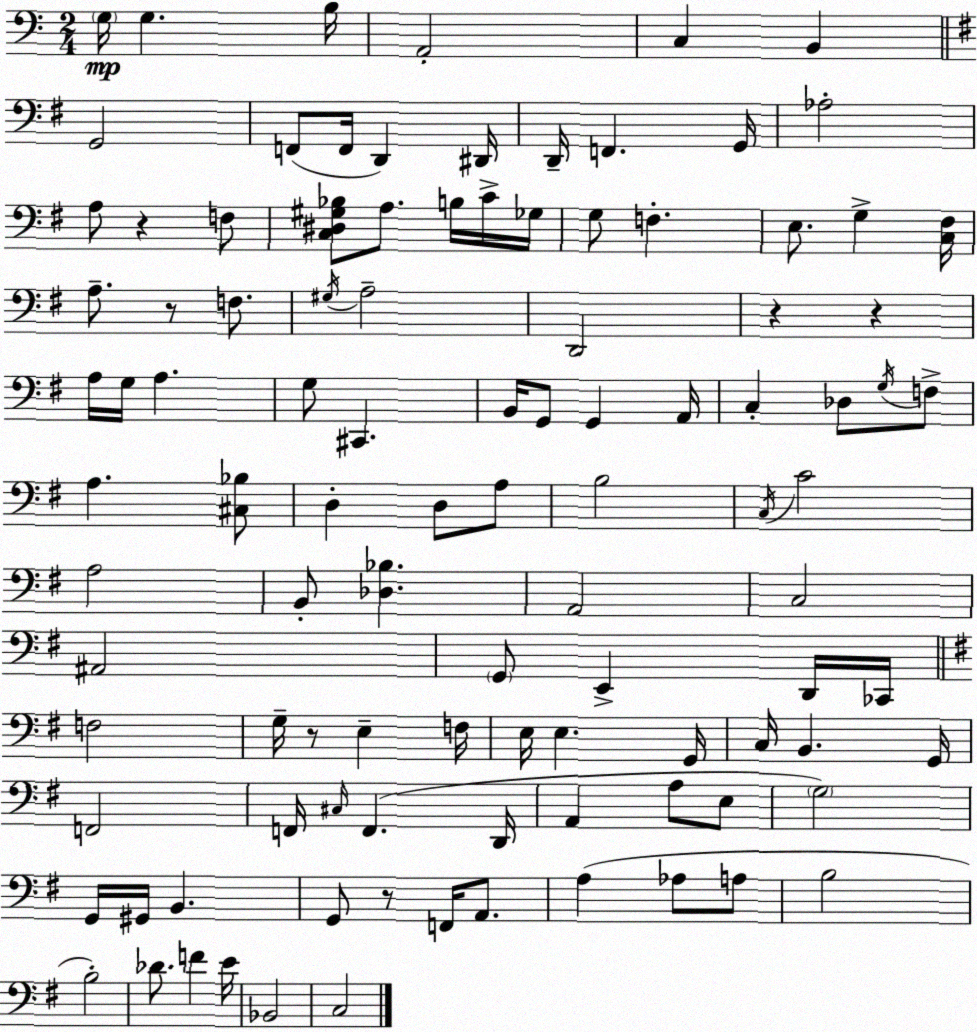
X:1
T:
M:2/4
L:1/8
K:C clef=bass
!mp!G,/2 G,3 B,/2 | .A,,4 | C,2 B,,2 ||
K:Em clef=bass
G,,4 | (=F,, =F,,/2 D,,2) ^D,,/2 | !tenuto!D,,/2 =F,,3 G,,/2 | ._A,4 |
A, z2 =F, | [C,^D,^G,_B,] A,3/2 =B,/2 !accent!C/2 _G,/2 | G, .=F,3 | E,3/2 !accent!G,2 [C,F,]/2 |
!tenuto!A,3/2 z =F,3/2 | {/^G,/2} !tenuto!A,4 | D,,4 | z2 z2 |
A,/2 G,/2 A,3 | G, ^C,,3 | B,,/2 G,, G,,2 A,,/2 | .C,2 _D, {/G,/2} !accent!=F, |
A,3 [^C,_B,] | .D,2 D, A, | B,4 | {/C,/2} C4 |
A,4 | .B,, [_D,_B,]3 | A,,4 | C,4 |
^A,,4 | G,, !accent!E,,2 D,,/2 _C,,/2 ||
K:G clef=bass
=F,4 | !tenuto!G,/2 z !tenuto!E,2 =F,/2 | E,/2 E,3 G,,/2 | C,/2 B,,3 G,,/2 |
=F,,4 | =F,,/2 {^C,/2} (=F,,3 D,,/2 | A,,2 A, E, | G,4) |
G,,/2 ^G,,/2 B,,3 | G,, z =F,,/2 A,,3/2 | (A,2 _A, =A, | B,4 |
.B,4) | _D3/2 =F2 E/2 | _B,,4 | C,4 |]